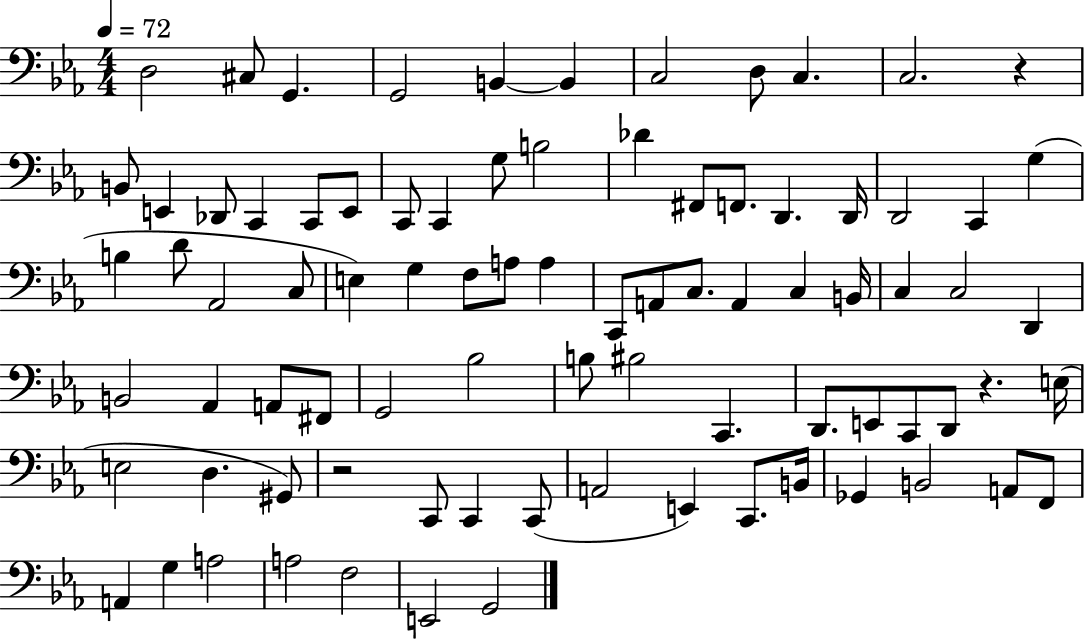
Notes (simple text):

D3/h C#3/e G2/q. G2/h B2/q B2/q C3/h D3/e C3/q. C3/h. R/q B2/e E2/q Db2/e C2/q C2/e E2/e C2/e C2/q G3/e B3/h Db4/q F#2/e F2/e. D2/q. D2/s D2/h C2/q G3/q B3/q D4/e Ab2/h C3/e E3/q G3/q F3/e A3/e A3/q C2/e A2/e C3/e. A2/q C3/q B2/s C3/q C3/h D2/q B2/h Ab2/q A2/e F#2/e G2/h Bb3/h B3/e B#3/h C2/q. D2/e. E2/e C2/e D2/e R/q. E3/s E3/h D3/q. G#2/e R/h C2/e C2/q C2/e A2/h E2/q C2/e. B2/s Gb2/q B2/h A2/e F2/e A2/q G3/q A3/h A3/h F3/h E2/h G2/h